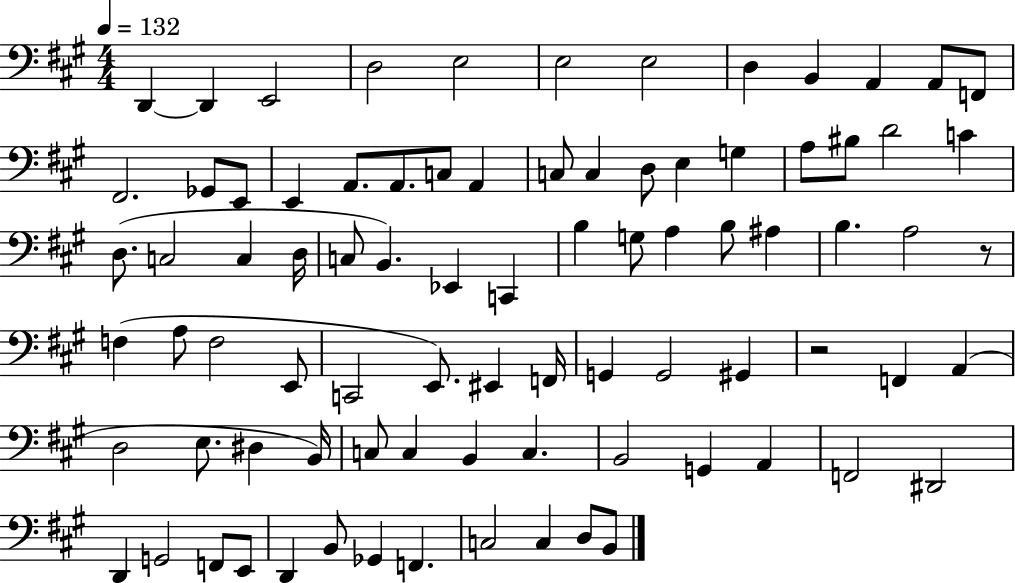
X:1
T:
M:4/4
L:1/8
Q:1/4=132
K:A clef=bass
D,,2- D,,2 E,,4 | D,4 E,4 | E,4 E,4 | D,2 B,,2 A,,2 A,, =F,, |
F,,6 _G,, E,, | E,,2 A,,3/2 A,,3/2 =C, A,,2 | =C, =C,2 D, E,2 =G,2 | A, ^B, D4 =C2 |
(D,3/2 =C,4 =C,2 D,/2 | =C, B,,3) _E,,2 =C,,2 | B,2 =G, A,2 B, ^A,2 | B,3 A,4 z |
(=F,2 A, =F,4 E,, | =C,,4 E,,3/2) ^E,,2 =F,,/2 | =G,,2 =G,,4 ^G,,2 | z4 =F,,2 (A,,2 |
D,4 E,3/2 ^D,2 B,,/2) | =C, =C,2 B,,2 =C,3 | B,,4 =G,,2 A,,2 | =F,,4 ^D,,4 |
D,,2 =G,,4 =F,, E,, | D,,2 B,, _G,,2 =F,,3 | =C,4 =C,2 D, B,, |]